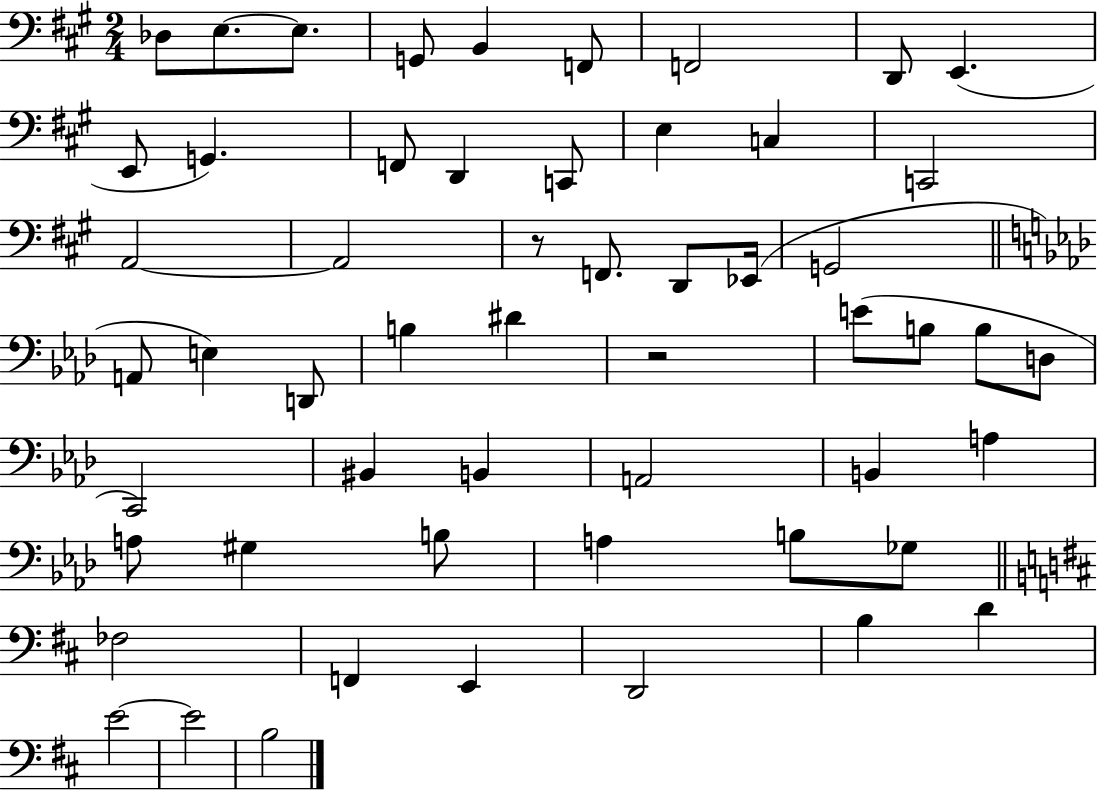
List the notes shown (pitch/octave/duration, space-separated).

Db3/e E3/e. E3/e. G2/e B2/q F2/e F2/h D2/e E2/q. E2/e G2/q. F2/e D2/q C2/e E3/q C3/q C2/h A2/h A2/h R/e F2/e. D2/e Eb2/s G2/h A2/e E3/q D2/e B3/q D#4/q R/h E4/e B3/e B3/e D3/e C2/h B#2/q B2/q A2/h B2/q A3/q A3/e G#3/q B3/e A3/q B3/e Gb3/e Fb3/h F2/q E2/q D2/h B3/q D4/q E4/h E4/h B3/h